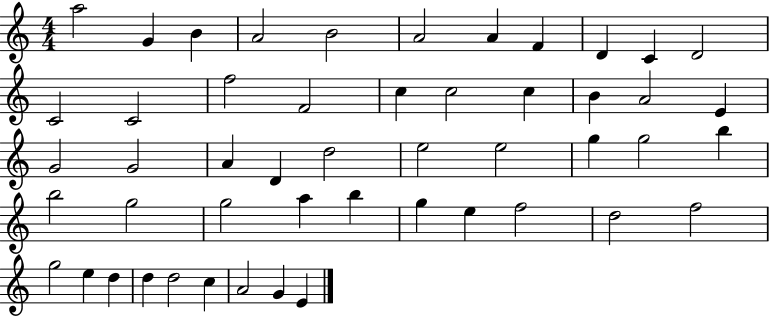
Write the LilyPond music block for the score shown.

{
  \clef treble
  \numericTimeSignature
  \time 4/4
  \key c \major
  a''2 g'4 b'4 | a'2 b'2 | a'2 a'4 f'4 | d'4 c'4 d'2 | \break c'2 c'2 | f''2 f'2 | c''4 c''2 c''4 | b'4 a'2 e'4 | \break g'2 g'2 | a'4 d'4 d''2 | e''2 e''2 | g''4 g''2 b''4 | \break b''2 g''2 | g''2 a''4 b''4 | g''4 e''4 f''2 | d''2 f''2 | \break g''2 e''4 d''4 | d''4 d''2 c''4 | a'2 g'4 e'4 | \bar "|."
}